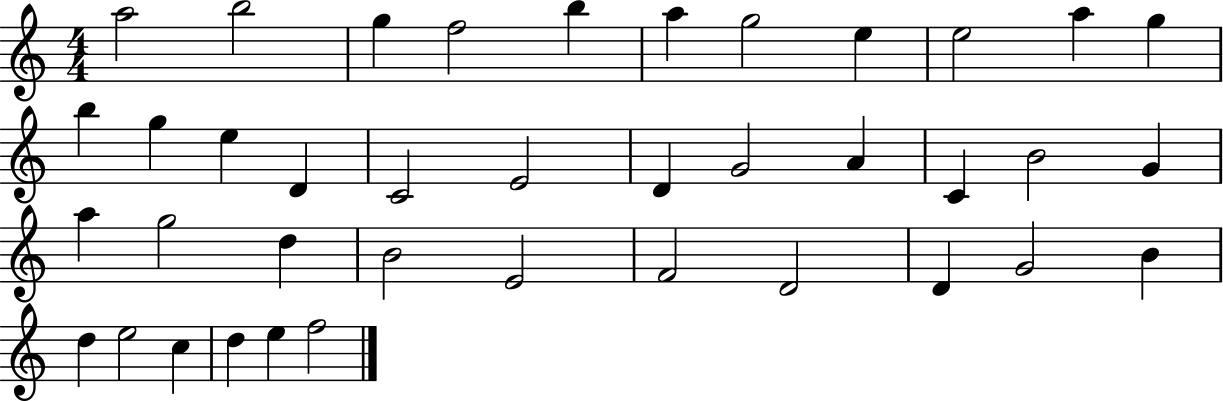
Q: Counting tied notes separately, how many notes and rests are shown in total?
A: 39